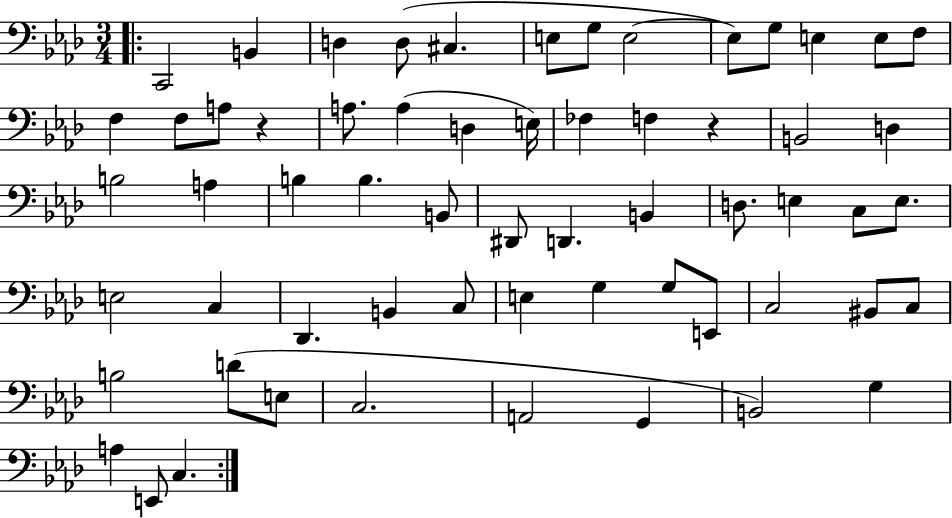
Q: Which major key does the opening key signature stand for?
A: Ab major